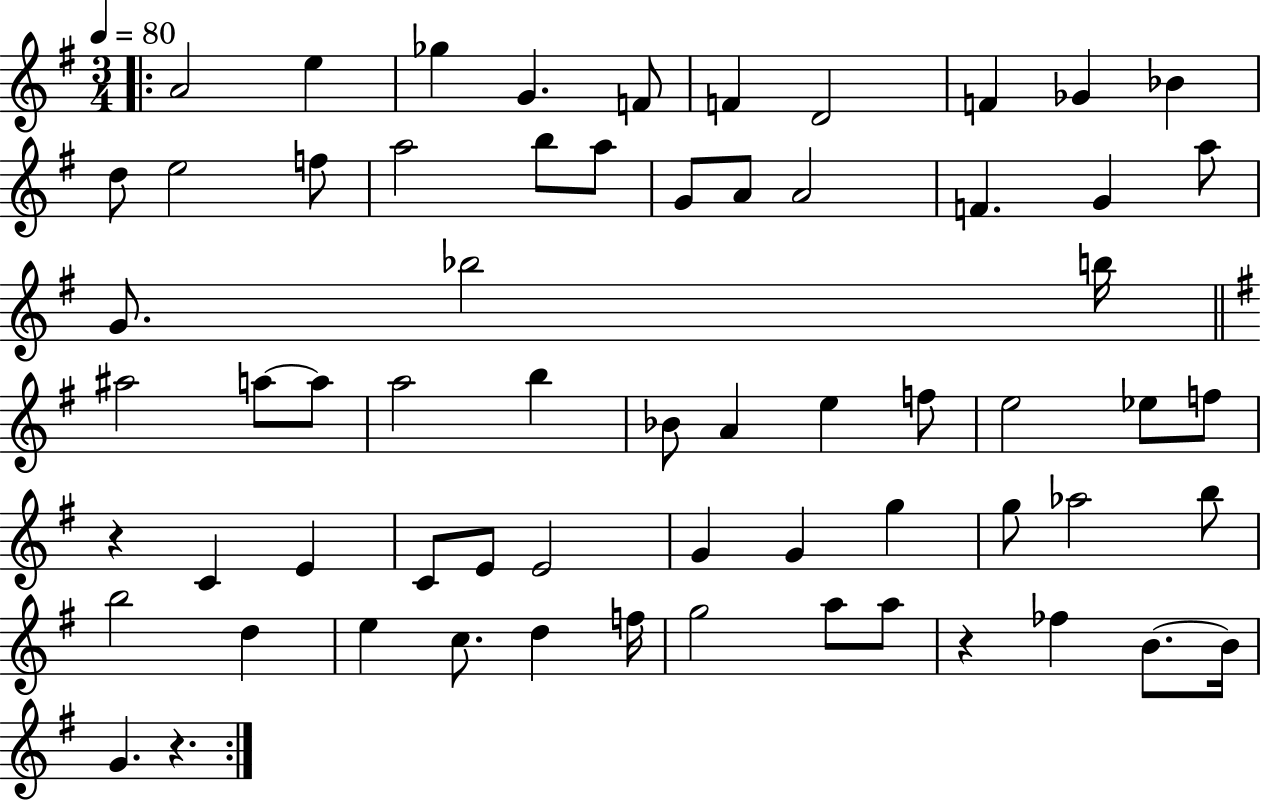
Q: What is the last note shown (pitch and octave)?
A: G4